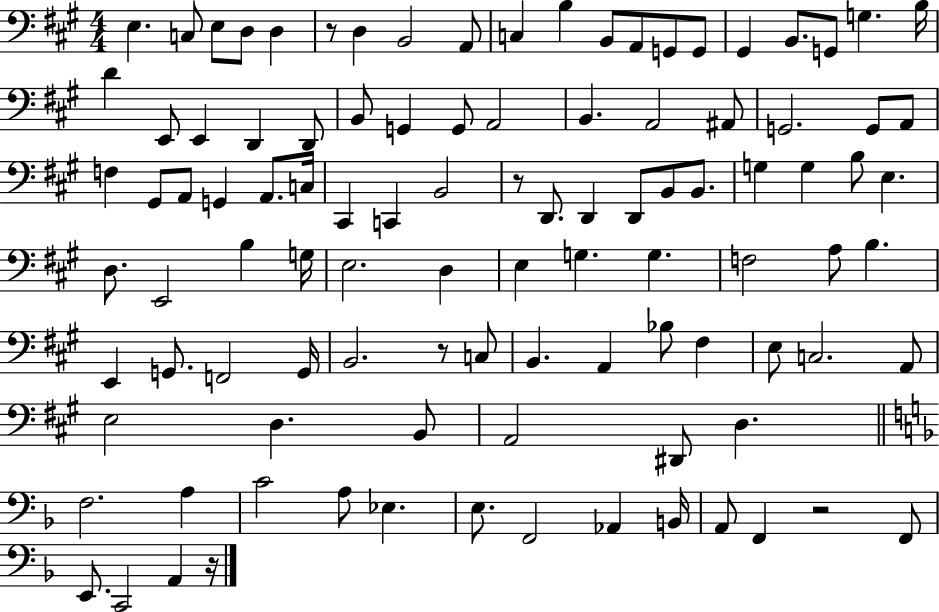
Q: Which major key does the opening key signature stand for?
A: A major